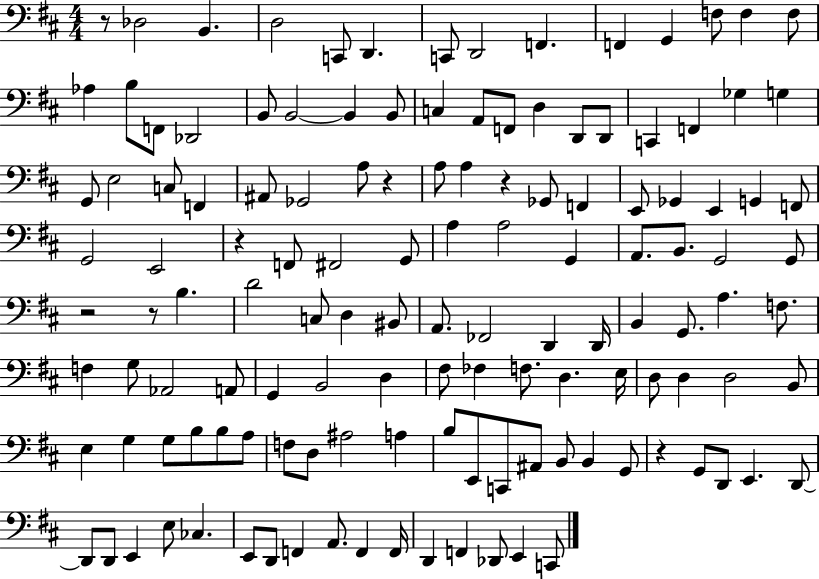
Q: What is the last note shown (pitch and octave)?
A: C2